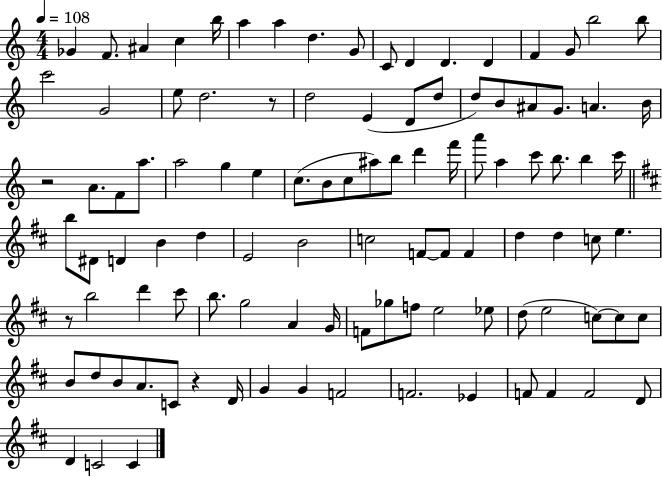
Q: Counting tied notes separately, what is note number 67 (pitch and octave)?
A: D6